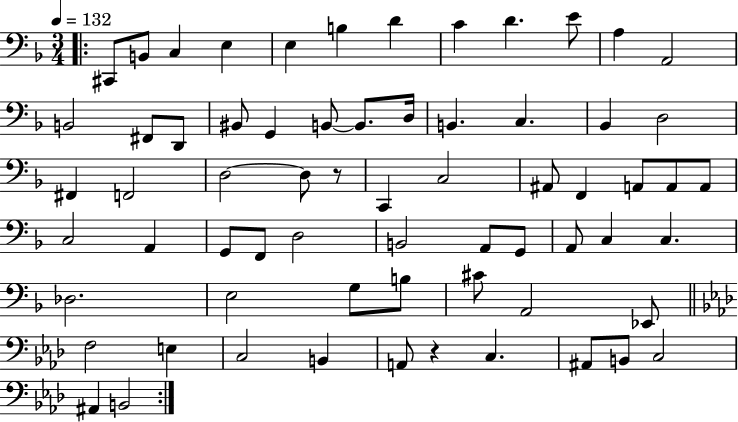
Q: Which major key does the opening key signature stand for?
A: F major